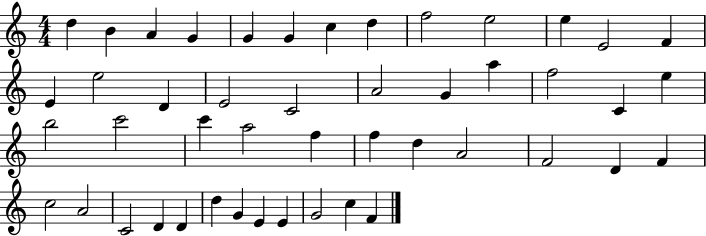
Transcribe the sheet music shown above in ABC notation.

X:1
T:
M:4/4
L:1/8
K:C
d2 B2 A2 G2 | G2 G2 c2 d2 | f4 e4 | e2 E4 F2 |
E2 e4 D2 | E4 C4 | A4 G2 a2 | f4 C2 e2 |
b4 c'4 | c'2 a4 f2 | f2 d2 A4 | F4 D2 F2 |
c4 A4 | C4 D2 D2 | d2 G2 E2 E2 | G4 c2 F2 |]